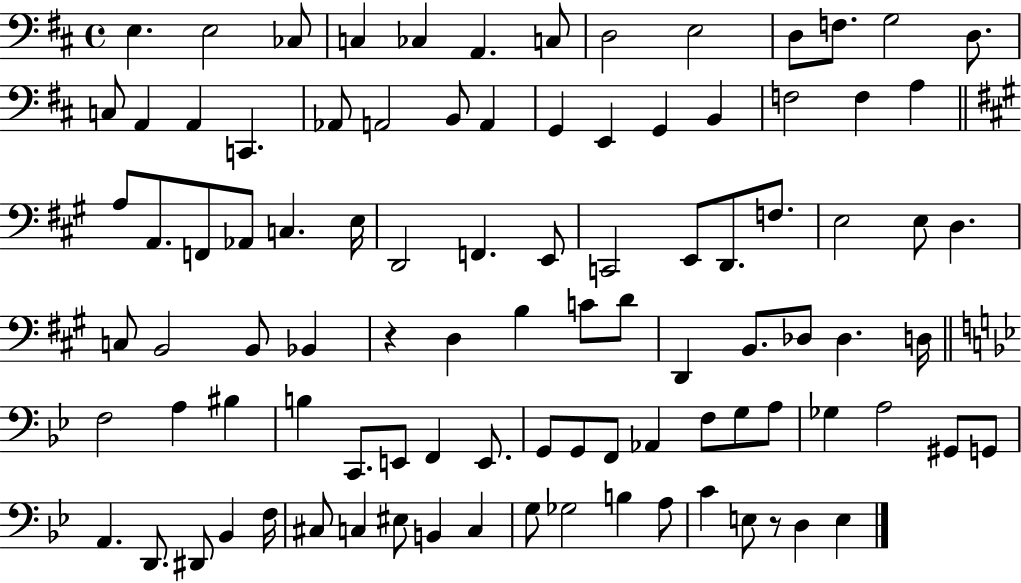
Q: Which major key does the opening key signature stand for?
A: D major